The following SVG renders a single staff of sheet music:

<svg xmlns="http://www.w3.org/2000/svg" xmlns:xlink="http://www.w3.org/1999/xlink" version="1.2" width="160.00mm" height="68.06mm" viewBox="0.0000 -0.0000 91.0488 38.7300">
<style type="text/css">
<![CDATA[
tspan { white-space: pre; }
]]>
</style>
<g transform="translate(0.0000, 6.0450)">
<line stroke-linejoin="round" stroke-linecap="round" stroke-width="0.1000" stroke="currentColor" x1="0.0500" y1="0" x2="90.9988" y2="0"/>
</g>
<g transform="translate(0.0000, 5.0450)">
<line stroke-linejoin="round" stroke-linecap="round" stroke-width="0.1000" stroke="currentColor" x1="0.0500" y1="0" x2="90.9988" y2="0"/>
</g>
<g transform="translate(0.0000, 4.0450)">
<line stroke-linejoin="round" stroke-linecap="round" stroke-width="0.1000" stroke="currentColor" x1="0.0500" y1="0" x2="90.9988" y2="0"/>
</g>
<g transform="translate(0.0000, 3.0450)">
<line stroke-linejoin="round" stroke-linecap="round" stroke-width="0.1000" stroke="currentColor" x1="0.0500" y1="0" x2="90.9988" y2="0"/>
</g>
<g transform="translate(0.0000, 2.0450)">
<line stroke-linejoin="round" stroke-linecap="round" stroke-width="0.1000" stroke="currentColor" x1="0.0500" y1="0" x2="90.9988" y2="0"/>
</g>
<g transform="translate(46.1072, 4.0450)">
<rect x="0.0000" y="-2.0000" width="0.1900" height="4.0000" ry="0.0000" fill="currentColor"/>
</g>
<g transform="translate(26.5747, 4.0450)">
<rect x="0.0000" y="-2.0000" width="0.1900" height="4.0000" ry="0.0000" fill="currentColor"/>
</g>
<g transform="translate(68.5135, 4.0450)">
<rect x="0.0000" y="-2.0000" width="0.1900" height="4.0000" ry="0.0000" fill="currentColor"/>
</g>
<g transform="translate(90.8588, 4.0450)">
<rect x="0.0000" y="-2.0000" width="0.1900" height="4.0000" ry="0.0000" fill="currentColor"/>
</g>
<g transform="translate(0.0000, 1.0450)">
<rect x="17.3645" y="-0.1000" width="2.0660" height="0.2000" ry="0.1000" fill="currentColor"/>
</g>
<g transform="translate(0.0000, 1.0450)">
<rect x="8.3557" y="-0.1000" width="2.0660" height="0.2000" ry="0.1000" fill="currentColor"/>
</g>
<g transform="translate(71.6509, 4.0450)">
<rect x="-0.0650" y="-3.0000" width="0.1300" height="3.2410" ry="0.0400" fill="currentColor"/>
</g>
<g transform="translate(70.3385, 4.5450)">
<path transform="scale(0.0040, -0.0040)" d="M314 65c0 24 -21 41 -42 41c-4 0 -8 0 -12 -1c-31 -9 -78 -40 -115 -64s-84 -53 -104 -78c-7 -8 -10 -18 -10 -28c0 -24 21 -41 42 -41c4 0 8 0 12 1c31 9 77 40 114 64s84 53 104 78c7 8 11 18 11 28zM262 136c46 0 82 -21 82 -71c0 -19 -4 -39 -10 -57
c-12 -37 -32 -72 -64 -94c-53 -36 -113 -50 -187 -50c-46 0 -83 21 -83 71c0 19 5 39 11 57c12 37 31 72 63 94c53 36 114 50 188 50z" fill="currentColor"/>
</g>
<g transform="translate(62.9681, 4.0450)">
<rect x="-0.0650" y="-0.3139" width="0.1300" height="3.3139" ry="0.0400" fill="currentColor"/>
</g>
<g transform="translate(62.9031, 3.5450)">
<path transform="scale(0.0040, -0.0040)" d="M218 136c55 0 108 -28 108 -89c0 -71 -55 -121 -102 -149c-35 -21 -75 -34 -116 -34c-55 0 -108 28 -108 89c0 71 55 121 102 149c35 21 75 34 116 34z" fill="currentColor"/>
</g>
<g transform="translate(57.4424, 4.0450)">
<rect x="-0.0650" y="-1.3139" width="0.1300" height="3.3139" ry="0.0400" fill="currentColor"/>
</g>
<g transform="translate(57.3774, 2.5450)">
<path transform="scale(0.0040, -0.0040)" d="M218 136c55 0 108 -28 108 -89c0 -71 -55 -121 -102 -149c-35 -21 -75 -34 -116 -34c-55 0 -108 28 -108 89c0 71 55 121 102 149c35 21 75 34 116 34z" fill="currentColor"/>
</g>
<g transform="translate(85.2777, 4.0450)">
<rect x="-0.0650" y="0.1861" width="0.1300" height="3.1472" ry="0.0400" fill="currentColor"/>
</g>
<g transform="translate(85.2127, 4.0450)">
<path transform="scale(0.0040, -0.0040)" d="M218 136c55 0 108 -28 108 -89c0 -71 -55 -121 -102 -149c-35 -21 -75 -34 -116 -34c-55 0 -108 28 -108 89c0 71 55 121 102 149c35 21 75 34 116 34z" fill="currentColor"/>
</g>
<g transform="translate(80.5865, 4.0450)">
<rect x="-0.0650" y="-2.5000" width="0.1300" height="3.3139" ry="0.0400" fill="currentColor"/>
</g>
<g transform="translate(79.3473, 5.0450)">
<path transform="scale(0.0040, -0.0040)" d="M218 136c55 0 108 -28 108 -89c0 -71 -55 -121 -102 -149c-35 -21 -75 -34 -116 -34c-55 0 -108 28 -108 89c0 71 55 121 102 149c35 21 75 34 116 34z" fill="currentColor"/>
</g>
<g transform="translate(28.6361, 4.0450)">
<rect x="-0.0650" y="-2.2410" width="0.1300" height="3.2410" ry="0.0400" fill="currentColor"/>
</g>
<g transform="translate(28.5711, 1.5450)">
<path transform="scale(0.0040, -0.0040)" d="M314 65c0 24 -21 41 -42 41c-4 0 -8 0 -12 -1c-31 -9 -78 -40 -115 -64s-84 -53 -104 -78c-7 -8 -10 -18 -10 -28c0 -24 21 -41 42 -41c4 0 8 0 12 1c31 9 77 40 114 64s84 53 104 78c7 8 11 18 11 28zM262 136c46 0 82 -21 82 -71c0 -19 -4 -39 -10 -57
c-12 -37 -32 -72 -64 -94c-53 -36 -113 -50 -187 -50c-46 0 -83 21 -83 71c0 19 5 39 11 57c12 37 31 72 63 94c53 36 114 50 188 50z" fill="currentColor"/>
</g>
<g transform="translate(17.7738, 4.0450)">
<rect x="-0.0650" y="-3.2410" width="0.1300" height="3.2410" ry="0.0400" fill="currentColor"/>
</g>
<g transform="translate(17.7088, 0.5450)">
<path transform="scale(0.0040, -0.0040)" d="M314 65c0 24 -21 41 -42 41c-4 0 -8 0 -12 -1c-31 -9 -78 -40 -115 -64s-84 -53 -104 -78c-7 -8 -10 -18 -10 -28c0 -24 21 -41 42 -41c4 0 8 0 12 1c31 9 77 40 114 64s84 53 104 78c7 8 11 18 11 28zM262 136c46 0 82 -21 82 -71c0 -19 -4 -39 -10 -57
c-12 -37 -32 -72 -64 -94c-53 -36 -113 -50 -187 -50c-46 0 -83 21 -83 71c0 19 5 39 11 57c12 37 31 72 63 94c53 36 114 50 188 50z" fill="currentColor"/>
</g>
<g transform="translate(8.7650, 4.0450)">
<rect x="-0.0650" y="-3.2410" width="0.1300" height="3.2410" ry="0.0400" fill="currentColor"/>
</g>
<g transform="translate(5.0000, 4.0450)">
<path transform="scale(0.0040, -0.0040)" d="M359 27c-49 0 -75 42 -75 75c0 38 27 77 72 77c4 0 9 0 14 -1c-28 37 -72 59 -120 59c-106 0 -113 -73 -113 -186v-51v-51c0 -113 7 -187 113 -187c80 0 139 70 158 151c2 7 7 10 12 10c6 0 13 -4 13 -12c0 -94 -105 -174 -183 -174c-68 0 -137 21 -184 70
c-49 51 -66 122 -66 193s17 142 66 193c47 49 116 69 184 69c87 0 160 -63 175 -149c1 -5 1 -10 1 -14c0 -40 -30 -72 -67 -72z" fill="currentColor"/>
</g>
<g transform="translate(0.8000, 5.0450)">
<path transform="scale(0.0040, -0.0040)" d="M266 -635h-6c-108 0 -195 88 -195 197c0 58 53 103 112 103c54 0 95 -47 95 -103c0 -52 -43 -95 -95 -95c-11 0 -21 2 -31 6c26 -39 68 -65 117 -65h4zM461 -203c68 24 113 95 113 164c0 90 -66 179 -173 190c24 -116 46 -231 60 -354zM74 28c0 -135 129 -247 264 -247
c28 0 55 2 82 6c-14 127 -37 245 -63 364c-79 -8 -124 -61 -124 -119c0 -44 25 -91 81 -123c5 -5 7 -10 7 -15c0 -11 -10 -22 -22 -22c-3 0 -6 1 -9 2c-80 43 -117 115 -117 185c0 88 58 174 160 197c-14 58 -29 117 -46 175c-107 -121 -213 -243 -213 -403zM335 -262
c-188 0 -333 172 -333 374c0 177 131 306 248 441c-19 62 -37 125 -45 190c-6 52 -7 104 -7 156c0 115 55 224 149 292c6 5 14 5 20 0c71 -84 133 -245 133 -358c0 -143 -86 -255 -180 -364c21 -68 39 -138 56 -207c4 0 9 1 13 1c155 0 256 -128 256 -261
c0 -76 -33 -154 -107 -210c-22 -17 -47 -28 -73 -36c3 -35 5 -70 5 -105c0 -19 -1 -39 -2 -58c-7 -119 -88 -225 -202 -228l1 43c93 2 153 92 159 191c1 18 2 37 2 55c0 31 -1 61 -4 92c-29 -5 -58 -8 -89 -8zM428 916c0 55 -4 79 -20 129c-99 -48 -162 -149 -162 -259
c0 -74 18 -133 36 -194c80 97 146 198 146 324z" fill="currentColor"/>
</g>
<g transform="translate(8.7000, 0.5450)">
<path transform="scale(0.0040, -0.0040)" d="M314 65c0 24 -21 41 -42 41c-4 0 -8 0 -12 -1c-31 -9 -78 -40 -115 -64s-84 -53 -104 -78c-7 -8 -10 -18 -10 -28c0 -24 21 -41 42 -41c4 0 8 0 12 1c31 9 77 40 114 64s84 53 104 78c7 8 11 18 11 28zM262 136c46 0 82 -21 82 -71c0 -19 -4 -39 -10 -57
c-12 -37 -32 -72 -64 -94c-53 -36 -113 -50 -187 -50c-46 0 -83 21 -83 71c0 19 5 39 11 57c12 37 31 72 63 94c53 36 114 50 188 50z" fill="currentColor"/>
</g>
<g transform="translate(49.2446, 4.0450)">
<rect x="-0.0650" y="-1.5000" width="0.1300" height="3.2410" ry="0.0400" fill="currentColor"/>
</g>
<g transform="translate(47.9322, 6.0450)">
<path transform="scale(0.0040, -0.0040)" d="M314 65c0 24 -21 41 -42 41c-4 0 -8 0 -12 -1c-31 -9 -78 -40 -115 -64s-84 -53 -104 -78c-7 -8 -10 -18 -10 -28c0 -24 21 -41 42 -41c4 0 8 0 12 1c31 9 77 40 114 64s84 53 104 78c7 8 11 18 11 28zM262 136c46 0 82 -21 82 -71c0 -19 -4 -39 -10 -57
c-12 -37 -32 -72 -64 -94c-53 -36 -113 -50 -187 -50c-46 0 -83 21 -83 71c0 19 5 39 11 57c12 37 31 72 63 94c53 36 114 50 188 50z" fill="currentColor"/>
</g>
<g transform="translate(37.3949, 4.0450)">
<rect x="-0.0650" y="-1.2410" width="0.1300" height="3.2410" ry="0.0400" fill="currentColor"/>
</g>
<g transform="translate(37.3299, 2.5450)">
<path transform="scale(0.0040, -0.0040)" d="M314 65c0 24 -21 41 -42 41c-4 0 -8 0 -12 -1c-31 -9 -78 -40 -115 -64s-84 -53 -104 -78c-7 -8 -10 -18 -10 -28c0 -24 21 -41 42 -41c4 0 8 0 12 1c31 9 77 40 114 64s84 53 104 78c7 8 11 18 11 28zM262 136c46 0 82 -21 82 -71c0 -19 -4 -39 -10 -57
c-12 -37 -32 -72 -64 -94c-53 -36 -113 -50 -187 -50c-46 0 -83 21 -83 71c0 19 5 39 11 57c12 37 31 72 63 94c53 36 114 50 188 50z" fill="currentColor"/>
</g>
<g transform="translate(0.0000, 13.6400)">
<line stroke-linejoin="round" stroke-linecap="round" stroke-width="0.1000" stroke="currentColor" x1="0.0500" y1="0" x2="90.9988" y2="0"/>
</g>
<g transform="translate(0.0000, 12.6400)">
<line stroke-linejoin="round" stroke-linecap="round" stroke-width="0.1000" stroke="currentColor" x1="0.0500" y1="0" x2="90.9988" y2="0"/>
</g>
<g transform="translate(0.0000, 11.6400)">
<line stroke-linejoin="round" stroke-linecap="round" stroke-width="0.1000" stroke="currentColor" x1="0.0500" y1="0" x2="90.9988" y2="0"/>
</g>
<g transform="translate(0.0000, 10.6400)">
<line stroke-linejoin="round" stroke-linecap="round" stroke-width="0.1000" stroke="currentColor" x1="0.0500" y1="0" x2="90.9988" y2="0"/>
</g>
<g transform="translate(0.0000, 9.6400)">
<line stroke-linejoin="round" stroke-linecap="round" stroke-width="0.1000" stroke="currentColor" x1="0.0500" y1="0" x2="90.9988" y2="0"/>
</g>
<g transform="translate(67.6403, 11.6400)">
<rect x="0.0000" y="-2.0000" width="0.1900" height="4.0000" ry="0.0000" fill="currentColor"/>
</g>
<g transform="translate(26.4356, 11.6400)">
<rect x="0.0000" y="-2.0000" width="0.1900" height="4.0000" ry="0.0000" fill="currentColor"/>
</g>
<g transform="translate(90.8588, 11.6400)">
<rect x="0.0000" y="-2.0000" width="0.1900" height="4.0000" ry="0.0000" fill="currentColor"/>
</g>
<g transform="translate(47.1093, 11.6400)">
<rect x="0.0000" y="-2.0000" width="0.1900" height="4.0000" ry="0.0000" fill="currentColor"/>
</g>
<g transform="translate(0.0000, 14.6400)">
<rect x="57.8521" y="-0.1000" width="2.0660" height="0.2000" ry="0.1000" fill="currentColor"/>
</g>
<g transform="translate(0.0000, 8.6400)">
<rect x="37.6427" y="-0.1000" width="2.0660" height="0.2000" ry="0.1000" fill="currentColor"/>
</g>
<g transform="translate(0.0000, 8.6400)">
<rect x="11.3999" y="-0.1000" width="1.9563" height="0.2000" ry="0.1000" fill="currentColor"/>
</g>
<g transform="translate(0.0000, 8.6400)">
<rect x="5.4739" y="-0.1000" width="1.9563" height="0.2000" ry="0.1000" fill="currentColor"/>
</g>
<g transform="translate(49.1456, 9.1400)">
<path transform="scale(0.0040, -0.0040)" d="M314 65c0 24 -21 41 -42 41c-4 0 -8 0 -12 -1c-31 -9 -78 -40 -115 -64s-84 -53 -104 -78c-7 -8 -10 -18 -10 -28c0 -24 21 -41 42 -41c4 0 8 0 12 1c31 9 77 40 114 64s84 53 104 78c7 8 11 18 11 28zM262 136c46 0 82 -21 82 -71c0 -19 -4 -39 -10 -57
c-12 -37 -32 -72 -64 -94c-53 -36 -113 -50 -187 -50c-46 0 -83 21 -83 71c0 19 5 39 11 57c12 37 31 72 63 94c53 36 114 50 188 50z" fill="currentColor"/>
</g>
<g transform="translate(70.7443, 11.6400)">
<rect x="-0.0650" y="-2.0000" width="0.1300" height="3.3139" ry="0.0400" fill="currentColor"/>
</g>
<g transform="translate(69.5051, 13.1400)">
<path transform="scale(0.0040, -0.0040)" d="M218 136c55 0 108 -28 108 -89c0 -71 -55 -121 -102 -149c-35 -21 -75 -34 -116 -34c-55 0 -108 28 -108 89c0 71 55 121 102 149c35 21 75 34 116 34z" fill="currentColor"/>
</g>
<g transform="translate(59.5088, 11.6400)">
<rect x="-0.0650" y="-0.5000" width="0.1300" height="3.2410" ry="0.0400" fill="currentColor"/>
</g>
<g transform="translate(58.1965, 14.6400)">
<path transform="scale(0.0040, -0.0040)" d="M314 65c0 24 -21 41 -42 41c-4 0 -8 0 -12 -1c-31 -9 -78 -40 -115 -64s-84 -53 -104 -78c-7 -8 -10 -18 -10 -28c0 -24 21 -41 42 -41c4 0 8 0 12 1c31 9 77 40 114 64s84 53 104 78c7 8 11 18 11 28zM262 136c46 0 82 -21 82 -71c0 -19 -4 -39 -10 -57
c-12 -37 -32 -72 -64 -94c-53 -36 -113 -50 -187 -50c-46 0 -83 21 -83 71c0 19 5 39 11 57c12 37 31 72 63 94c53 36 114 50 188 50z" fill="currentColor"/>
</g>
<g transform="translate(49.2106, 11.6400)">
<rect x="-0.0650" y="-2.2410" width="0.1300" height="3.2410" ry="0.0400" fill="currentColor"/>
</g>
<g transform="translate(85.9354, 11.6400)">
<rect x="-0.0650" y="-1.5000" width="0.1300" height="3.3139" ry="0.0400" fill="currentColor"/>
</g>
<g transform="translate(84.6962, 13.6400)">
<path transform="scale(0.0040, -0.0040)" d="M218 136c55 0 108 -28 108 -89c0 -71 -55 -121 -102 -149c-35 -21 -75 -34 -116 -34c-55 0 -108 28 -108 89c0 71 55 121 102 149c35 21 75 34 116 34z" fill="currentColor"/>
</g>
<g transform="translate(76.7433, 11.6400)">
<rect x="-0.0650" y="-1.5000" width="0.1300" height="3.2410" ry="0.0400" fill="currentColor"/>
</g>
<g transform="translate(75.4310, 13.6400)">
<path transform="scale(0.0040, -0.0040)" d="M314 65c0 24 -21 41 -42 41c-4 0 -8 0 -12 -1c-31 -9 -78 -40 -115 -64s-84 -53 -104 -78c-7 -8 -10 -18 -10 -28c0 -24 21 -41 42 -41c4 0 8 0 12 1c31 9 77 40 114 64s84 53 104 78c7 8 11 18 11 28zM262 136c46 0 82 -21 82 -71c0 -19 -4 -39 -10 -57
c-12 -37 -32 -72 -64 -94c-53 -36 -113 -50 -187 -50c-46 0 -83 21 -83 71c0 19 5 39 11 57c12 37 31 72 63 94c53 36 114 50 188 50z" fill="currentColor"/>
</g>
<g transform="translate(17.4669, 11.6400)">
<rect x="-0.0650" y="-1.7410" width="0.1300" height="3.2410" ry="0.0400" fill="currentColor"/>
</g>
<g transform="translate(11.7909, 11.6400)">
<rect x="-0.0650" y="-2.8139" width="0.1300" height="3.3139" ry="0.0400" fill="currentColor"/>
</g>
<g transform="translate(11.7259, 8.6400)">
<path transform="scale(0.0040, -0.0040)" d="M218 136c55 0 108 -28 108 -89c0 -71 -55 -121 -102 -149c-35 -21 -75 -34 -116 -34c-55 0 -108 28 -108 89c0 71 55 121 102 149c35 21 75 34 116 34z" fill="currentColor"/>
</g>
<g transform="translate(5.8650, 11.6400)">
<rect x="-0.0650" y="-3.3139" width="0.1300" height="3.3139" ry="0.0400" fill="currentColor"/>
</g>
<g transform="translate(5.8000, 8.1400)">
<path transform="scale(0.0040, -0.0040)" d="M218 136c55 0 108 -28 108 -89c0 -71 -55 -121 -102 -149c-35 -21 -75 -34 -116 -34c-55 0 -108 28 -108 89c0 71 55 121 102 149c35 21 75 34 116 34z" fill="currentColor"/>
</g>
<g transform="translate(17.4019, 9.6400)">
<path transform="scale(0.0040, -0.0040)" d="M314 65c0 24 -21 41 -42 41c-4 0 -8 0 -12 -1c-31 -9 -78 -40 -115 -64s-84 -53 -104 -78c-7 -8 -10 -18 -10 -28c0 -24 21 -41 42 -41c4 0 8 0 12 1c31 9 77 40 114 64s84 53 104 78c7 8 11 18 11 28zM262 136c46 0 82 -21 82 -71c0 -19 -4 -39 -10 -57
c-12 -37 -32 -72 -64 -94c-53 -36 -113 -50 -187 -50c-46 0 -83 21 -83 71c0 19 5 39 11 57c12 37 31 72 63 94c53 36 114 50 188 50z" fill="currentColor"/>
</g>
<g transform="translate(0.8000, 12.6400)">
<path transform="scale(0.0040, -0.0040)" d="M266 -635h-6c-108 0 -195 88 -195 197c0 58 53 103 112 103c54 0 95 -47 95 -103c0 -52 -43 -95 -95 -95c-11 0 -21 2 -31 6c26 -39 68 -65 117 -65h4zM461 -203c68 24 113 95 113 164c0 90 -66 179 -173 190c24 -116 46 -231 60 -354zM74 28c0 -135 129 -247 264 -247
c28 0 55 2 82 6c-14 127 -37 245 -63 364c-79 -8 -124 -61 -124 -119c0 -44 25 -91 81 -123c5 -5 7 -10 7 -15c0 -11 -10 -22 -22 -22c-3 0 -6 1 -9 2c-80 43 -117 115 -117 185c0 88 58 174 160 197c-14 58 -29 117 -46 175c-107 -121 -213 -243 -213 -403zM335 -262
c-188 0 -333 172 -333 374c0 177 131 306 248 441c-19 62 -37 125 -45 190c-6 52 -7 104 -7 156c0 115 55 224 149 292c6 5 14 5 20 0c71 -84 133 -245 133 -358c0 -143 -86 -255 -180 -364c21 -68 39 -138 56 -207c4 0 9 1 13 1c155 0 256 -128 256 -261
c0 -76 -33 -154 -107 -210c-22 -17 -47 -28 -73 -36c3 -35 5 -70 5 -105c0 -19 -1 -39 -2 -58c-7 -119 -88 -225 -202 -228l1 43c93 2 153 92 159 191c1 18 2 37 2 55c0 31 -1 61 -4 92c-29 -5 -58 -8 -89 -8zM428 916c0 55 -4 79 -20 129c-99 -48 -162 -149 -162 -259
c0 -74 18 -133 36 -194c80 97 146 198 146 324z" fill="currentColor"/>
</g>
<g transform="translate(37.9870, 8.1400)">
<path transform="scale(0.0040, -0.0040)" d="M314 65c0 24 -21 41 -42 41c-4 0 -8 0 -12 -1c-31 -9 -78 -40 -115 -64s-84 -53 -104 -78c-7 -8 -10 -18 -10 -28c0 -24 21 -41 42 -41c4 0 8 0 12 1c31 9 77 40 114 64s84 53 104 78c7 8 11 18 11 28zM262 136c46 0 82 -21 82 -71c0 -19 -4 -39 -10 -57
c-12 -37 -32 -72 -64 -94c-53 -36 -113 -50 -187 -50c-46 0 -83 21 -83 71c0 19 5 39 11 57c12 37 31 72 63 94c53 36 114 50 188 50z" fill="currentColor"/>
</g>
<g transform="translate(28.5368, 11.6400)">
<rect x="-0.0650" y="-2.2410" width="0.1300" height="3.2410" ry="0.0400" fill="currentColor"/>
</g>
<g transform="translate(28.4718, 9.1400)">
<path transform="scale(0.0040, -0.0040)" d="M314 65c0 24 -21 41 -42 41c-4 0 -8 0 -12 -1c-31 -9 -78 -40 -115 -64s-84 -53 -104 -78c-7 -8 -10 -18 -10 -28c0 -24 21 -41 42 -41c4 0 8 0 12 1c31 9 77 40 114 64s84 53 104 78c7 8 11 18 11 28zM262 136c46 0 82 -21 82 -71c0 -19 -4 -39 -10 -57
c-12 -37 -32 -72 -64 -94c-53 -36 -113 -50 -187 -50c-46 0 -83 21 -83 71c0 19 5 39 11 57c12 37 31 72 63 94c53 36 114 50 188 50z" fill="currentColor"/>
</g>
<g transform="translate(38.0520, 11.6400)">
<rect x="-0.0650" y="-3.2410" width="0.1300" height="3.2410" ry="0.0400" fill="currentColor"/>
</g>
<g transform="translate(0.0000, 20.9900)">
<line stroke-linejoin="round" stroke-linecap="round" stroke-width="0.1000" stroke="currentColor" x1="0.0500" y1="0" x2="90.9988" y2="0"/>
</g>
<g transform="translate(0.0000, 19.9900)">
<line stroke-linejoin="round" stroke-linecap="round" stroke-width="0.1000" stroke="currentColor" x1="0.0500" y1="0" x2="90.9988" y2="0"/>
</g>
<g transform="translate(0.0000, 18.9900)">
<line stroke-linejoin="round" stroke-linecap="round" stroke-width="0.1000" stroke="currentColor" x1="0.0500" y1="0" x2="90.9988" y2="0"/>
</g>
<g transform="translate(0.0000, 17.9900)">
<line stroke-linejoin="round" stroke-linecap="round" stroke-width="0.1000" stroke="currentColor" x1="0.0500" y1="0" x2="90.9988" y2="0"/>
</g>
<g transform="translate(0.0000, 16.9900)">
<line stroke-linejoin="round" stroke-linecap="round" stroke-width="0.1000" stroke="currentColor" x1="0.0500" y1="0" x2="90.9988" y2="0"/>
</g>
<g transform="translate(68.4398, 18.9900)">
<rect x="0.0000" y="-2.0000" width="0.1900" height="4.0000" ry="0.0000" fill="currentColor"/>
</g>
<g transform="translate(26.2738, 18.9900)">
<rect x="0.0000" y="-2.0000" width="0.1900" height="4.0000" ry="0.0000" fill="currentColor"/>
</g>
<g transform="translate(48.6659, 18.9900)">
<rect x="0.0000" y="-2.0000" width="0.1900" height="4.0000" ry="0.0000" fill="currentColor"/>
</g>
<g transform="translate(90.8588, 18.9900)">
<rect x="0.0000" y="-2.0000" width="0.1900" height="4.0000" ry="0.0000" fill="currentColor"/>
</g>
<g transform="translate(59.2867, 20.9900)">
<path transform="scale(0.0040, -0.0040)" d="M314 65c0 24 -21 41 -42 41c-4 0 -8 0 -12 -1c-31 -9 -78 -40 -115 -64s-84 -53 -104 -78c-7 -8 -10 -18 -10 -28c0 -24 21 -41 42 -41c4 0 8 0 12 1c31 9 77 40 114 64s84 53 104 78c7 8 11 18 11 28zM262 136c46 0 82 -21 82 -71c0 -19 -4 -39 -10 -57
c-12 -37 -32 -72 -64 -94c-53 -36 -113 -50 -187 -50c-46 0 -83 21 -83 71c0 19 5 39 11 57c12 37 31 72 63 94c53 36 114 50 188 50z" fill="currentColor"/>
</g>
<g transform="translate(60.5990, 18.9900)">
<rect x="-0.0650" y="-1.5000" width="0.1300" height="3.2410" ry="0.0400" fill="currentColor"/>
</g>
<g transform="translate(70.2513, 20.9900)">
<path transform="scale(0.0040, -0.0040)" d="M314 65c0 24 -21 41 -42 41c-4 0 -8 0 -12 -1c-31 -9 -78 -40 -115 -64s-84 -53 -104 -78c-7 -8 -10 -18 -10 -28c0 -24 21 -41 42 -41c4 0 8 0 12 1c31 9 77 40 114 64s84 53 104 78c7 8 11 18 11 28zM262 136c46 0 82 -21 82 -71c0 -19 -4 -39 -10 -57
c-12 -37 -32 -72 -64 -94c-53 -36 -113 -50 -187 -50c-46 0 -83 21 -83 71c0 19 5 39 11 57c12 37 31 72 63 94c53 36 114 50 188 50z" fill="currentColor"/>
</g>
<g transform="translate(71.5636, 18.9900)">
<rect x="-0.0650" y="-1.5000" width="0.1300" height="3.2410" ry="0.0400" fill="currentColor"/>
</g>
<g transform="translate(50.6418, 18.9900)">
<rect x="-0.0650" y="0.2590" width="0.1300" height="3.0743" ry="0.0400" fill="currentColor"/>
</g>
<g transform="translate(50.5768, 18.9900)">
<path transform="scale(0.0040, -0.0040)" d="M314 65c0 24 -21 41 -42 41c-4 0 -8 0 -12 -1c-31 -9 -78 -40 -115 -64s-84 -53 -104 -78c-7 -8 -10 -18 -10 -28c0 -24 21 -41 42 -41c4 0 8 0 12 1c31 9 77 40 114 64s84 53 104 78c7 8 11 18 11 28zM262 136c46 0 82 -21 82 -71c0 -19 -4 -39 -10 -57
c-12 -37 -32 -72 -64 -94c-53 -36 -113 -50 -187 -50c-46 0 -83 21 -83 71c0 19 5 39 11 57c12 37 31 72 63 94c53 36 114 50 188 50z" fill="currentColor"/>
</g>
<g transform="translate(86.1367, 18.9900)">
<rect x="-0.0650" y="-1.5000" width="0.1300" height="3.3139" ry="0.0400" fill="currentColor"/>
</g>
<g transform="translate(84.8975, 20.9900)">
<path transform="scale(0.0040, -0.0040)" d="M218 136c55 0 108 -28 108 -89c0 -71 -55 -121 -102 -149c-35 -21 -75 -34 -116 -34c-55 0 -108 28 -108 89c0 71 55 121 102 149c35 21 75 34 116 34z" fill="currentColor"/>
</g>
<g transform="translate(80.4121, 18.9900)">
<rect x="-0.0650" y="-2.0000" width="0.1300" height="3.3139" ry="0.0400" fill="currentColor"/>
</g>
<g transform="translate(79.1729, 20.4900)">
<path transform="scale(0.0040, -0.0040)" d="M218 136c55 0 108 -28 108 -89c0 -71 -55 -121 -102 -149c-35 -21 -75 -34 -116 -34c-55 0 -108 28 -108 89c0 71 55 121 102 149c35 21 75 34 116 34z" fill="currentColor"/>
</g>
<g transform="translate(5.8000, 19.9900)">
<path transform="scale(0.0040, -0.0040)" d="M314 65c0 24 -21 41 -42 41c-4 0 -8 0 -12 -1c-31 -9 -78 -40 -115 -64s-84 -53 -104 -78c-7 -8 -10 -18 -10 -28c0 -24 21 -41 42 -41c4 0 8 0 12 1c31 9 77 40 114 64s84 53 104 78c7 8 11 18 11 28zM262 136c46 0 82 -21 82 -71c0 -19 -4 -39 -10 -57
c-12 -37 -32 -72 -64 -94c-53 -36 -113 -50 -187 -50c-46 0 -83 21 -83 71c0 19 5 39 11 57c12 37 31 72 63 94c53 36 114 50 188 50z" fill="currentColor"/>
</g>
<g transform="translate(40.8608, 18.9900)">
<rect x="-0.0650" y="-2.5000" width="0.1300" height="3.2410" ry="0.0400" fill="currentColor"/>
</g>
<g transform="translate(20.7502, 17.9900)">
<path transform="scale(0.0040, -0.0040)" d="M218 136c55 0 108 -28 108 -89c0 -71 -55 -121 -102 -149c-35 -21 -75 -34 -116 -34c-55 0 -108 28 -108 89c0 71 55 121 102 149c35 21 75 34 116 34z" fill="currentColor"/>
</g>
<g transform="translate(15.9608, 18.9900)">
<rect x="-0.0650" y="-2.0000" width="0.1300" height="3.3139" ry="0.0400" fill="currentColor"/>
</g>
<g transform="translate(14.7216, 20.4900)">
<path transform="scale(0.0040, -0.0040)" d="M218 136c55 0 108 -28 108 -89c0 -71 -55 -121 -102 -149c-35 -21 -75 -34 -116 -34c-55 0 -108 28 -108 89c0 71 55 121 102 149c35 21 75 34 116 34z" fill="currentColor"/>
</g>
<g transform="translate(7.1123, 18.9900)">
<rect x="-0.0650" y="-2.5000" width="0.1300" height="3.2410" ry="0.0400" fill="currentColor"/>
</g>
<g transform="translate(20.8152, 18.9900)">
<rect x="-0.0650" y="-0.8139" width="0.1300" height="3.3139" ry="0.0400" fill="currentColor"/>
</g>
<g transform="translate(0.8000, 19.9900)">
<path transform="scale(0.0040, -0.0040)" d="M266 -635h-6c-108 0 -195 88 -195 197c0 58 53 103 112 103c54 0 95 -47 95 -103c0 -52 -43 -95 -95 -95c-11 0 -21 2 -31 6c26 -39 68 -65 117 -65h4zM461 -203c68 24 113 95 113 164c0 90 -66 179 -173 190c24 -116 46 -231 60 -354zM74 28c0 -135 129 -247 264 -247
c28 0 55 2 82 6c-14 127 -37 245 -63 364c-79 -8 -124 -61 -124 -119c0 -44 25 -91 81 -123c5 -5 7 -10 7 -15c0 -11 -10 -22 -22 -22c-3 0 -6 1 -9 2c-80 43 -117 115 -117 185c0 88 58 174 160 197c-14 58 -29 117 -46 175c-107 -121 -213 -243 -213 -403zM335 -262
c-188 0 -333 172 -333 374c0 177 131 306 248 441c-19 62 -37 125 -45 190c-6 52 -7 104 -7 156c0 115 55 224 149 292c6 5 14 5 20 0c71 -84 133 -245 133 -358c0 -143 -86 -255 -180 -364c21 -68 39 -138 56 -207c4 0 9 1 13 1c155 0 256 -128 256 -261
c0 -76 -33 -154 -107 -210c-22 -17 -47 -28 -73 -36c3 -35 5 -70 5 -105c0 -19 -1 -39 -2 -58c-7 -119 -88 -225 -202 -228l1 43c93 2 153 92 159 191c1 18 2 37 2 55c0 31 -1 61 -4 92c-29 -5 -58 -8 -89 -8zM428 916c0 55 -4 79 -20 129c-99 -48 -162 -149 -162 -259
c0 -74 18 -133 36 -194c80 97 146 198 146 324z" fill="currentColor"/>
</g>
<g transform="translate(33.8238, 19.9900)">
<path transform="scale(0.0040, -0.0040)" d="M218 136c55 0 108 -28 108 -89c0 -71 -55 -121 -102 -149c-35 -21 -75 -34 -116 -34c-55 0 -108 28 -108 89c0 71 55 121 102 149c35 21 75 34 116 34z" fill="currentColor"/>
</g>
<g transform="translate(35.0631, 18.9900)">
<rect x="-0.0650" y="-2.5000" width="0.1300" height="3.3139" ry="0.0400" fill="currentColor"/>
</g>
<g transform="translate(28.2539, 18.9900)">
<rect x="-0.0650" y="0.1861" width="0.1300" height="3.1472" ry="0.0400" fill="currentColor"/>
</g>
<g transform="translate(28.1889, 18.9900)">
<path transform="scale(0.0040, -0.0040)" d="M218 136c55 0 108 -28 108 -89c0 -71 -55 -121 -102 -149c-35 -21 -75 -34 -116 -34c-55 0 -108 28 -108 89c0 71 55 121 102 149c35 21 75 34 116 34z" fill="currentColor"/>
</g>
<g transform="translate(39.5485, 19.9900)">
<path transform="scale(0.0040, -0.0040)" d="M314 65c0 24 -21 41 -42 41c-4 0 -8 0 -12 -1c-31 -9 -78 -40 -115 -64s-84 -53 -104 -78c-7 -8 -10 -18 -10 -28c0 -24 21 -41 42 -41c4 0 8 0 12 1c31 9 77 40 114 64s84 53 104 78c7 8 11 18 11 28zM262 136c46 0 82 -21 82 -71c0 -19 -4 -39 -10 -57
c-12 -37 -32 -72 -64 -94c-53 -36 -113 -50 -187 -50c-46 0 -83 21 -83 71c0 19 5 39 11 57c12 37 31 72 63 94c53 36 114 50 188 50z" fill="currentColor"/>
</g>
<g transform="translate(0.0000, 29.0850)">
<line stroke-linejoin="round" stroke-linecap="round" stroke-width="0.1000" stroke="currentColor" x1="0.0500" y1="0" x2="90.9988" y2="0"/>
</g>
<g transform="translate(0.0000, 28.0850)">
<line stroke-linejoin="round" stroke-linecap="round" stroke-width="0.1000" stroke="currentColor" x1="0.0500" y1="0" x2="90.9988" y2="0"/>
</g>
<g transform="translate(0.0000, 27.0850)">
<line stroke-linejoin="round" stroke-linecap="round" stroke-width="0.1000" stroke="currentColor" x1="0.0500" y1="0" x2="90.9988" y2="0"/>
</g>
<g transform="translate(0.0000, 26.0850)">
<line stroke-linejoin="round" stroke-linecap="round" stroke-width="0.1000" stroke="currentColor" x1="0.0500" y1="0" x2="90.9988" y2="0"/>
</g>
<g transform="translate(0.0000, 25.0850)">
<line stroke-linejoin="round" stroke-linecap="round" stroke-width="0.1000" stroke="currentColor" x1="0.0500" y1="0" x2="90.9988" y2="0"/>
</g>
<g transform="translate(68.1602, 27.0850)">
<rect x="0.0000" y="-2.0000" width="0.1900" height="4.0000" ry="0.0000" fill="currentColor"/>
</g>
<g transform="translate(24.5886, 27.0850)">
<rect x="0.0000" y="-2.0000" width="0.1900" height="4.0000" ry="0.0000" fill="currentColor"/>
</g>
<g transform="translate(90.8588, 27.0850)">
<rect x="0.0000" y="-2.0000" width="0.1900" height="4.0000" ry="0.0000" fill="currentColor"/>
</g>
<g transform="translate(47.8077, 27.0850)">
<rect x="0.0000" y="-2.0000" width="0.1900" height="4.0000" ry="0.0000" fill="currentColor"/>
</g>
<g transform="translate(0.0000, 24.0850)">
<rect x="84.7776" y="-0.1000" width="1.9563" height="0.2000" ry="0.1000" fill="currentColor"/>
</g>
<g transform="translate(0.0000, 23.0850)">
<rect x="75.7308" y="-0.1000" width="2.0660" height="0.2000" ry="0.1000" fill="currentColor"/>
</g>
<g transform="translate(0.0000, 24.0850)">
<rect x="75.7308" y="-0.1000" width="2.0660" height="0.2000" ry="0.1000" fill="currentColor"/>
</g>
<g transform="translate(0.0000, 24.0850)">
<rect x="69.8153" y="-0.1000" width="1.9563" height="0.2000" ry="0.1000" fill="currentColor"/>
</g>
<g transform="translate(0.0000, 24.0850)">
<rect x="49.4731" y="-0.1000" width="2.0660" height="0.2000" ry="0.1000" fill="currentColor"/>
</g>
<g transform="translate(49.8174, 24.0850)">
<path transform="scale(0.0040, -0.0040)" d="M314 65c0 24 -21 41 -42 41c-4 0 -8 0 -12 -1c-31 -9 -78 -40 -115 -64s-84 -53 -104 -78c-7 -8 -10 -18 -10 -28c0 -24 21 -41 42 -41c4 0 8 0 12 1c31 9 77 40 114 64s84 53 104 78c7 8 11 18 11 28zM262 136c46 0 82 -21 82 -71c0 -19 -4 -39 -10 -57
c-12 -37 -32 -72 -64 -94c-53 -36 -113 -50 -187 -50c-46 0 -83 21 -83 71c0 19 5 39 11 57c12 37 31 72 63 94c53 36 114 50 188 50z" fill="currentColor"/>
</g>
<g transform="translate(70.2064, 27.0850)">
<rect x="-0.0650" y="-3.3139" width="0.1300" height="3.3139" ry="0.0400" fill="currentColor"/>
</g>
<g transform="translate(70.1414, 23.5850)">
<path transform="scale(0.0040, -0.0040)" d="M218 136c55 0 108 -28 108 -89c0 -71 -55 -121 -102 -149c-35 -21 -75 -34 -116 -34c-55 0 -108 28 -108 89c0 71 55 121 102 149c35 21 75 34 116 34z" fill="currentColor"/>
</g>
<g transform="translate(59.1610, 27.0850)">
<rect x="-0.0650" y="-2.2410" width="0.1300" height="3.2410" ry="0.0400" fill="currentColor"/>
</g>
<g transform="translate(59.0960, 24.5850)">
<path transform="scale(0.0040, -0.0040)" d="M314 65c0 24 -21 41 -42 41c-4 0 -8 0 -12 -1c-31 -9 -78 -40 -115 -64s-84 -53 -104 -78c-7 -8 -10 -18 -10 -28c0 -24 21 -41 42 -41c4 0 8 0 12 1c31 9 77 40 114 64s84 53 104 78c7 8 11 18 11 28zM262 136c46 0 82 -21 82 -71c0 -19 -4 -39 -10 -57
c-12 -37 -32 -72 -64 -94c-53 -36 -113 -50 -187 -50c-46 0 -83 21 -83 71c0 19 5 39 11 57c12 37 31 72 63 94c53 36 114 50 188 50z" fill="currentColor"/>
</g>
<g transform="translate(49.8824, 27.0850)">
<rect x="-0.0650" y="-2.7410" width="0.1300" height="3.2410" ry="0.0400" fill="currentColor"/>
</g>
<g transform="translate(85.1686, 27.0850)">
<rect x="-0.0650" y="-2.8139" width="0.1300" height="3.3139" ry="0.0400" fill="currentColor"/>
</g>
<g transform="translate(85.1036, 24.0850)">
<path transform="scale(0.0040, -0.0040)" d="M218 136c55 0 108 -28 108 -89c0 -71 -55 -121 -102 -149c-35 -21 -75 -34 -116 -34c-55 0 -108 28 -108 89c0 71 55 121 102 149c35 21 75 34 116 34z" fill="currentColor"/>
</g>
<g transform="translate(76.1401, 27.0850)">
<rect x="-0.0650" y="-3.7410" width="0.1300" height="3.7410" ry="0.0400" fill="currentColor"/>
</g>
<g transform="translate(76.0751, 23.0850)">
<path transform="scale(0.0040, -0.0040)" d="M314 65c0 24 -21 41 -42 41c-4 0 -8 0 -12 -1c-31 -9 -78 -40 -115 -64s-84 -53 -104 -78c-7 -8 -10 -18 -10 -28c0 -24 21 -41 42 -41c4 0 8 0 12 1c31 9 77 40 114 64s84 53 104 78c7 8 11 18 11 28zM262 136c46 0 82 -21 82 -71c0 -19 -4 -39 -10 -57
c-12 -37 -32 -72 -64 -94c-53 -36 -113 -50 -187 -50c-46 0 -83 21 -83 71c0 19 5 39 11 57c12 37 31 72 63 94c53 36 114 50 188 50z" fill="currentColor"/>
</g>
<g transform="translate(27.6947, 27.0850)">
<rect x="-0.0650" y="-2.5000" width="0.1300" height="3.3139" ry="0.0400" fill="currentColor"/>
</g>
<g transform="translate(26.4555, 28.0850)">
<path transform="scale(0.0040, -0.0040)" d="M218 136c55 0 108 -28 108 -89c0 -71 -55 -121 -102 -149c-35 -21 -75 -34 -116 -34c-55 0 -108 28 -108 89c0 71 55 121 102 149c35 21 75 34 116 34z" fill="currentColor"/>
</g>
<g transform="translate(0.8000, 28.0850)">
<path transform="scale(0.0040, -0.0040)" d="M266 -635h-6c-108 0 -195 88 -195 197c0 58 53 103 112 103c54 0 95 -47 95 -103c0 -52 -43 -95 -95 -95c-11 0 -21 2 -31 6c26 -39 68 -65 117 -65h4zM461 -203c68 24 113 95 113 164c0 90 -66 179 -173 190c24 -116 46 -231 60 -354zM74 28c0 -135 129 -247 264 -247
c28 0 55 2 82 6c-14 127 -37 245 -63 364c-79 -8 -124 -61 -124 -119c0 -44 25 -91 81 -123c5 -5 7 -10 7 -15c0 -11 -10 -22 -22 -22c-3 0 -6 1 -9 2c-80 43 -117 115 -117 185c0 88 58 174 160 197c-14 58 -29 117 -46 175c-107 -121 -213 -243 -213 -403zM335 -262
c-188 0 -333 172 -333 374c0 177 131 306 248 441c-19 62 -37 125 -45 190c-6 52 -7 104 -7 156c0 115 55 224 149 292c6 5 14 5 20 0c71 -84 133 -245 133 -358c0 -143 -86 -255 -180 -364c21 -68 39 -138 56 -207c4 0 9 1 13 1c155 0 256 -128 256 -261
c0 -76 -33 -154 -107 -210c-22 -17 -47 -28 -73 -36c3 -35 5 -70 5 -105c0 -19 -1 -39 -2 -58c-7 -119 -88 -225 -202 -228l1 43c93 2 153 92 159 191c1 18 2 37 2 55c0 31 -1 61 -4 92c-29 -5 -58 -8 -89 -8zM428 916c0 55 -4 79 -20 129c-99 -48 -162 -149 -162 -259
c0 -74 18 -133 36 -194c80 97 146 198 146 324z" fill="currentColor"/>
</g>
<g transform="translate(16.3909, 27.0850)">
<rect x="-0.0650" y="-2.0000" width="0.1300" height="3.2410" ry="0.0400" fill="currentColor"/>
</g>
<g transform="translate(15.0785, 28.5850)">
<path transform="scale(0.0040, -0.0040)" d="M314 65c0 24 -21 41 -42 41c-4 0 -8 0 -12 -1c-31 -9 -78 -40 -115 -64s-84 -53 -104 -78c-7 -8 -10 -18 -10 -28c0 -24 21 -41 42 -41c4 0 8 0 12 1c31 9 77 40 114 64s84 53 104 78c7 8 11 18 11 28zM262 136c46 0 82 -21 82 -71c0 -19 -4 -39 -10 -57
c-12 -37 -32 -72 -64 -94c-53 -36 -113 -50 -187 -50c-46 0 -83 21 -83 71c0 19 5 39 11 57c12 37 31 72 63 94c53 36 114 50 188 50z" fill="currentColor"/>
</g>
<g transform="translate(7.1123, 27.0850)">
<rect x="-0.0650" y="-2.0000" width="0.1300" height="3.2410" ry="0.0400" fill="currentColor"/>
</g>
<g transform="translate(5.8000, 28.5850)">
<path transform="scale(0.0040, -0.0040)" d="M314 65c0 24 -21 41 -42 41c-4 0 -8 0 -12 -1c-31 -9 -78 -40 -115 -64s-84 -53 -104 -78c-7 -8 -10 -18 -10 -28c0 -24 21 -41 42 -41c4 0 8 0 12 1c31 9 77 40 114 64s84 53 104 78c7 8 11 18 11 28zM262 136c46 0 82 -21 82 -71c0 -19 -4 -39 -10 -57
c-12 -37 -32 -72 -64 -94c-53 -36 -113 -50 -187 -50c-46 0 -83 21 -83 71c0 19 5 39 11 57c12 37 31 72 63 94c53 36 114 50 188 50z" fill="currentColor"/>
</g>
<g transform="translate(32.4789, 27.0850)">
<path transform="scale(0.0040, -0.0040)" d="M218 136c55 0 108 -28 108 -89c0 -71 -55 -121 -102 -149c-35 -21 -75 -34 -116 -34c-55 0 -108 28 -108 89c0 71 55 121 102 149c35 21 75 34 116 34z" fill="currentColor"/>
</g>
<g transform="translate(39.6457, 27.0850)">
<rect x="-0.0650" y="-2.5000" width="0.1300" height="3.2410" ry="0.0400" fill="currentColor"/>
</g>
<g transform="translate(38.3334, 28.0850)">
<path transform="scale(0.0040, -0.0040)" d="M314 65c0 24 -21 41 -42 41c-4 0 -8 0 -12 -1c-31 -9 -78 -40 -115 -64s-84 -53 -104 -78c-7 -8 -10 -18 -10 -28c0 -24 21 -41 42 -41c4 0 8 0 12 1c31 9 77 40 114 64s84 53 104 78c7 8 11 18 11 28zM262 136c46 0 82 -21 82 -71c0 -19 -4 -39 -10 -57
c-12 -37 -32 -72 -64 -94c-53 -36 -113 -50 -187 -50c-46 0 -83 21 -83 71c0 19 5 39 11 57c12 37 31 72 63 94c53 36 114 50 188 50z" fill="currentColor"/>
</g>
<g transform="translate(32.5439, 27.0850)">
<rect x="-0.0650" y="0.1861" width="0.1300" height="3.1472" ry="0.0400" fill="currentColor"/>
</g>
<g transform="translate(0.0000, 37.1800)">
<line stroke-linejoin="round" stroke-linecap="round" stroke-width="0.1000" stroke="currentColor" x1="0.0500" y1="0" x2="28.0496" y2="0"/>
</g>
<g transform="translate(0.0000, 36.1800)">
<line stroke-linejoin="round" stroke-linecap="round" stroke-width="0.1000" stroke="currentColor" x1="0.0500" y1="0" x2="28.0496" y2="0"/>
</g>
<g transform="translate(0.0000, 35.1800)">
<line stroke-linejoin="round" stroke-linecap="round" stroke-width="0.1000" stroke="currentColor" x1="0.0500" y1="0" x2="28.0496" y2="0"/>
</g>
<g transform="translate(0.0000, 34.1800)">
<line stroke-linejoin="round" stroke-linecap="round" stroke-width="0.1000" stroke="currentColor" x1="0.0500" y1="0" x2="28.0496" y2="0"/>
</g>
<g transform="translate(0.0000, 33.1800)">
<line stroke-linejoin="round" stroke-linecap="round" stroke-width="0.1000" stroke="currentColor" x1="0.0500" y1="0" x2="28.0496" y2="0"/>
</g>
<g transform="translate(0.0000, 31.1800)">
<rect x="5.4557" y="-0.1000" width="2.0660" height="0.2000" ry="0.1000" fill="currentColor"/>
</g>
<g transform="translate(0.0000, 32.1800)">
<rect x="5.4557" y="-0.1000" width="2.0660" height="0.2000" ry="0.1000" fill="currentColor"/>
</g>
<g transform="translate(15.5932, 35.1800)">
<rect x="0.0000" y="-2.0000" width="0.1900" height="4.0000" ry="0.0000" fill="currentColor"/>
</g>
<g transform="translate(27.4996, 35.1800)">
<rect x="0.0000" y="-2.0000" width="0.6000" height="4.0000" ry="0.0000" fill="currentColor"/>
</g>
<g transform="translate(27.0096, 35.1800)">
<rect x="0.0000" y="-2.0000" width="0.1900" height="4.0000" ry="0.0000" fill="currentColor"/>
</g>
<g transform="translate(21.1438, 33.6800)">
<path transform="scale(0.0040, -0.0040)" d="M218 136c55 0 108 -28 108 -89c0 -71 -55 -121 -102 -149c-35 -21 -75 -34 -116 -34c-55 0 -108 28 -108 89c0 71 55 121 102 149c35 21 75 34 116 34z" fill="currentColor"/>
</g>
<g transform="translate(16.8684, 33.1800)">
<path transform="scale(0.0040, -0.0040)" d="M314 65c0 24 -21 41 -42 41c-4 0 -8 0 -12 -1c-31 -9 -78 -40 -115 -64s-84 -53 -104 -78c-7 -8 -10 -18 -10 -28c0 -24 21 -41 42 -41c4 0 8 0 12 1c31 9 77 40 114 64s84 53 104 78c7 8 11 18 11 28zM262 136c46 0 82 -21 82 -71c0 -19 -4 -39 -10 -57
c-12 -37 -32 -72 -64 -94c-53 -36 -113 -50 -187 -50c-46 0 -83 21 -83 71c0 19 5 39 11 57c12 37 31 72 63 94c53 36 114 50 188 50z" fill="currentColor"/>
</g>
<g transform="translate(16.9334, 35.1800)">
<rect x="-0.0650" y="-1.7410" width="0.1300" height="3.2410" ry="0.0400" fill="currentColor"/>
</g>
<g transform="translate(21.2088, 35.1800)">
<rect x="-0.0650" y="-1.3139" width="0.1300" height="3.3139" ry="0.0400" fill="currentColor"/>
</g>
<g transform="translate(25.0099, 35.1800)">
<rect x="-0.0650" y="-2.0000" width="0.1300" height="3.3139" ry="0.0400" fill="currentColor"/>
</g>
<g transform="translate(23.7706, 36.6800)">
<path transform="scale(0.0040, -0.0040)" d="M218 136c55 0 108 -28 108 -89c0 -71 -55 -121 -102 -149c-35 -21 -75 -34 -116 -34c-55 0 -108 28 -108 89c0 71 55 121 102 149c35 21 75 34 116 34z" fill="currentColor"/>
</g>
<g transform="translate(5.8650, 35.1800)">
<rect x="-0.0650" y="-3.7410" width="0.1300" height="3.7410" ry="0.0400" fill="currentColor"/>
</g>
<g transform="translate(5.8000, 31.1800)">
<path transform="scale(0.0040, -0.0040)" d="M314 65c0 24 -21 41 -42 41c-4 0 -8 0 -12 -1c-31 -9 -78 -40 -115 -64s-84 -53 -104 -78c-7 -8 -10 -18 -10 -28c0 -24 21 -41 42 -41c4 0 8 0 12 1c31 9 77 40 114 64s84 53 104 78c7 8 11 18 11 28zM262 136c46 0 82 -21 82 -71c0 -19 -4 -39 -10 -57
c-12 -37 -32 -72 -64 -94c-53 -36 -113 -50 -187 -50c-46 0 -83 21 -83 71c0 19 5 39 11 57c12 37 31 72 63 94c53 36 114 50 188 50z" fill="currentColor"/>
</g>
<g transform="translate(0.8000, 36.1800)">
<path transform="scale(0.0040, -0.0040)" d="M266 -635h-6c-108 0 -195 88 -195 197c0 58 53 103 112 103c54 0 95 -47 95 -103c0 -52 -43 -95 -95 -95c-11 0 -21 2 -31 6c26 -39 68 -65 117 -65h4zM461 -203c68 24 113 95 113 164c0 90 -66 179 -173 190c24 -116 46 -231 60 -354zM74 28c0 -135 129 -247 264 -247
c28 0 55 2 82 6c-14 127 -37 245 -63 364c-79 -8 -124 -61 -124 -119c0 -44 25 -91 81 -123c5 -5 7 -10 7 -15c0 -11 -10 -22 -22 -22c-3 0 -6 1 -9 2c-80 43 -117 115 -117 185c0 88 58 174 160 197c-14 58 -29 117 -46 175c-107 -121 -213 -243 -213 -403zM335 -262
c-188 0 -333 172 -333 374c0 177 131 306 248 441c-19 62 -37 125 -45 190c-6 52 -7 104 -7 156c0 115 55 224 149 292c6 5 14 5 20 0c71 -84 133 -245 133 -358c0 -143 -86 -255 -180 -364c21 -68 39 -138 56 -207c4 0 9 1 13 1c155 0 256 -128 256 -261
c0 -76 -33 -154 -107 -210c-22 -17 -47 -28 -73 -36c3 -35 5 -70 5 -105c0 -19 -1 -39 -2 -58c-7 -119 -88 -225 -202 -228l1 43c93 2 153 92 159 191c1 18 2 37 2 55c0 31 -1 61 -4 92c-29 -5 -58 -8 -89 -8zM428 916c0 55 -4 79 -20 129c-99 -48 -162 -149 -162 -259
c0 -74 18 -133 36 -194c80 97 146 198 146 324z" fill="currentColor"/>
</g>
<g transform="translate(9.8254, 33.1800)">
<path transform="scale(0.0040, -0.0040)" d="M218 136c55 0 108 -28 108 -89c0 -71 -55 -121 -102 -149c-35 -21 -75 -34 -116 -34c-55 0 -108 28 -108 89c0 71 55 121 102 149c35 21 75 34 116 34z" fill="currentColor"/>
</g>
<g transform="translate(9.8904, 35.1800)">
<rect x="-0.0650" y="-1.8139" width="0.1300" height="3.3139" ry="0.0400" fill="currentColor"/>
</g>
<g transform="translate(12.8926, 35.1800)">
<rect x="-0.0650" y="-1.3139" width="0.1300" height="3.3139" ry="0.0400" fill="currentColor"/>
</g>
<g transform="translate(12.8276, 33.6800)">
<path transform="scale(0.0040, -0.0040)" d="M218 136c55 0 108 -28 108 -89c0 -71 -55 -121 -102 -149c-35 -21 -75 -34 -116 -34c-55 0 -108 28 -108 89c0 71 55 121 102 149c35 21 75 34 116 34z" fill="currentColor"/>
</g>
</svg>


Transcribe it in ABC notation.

X:1
T:
M:C
L:1/8
K:C
b4 b4 | g4 e4 | E4 e2 c2 | A4 G2 B2 |
b2 a2 f4 | g4 b4 | g4 C4 | F2 E4 E2 |
G4 F2 d2 | B2 G2 G4 | B4 E4 | E4 F2 E2 |
F4 F4 | G2 B2 G4 | a4 g4 | b2 c'4 a2 |
c'4 f2 e2 | f4 e2 F2 |]